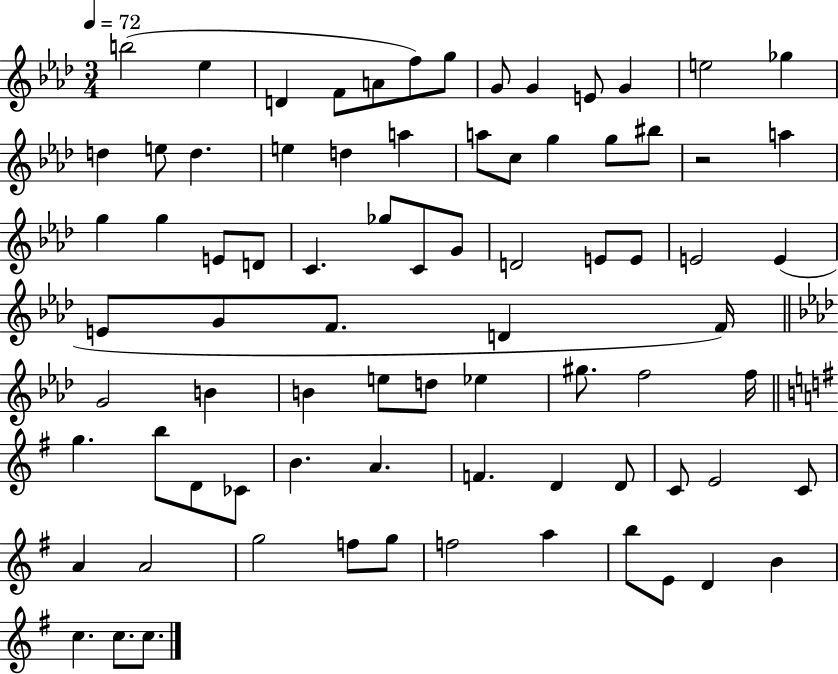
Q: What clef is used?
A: treble